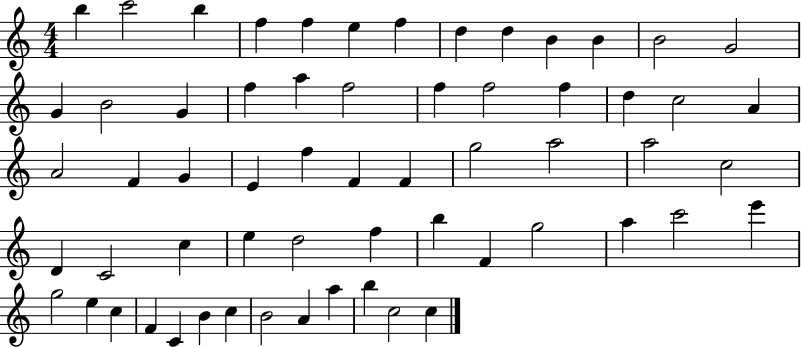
X:1
T:
M:4/4
L:1/8
K:C
b2 c'4 b2 | f2 f2 e2 f2 | d2 d2 B2 B2 | B4 G4 |
G2 B4 G2 | f2 a2 f4 | f2 f4 f2 | d2 c4 A2 |
A4 F2 G2 | E2 f2 F2 F2 | g4 a4 | a4 c4 |
D2 C4 c2 | e2 d4 f2 | b2 F2 g4 | a2 c'4 e'2 |
g4 e2 c2 | F2 C2 B2 c2 | B4 A2 a2 | b2 c4 c2 |]